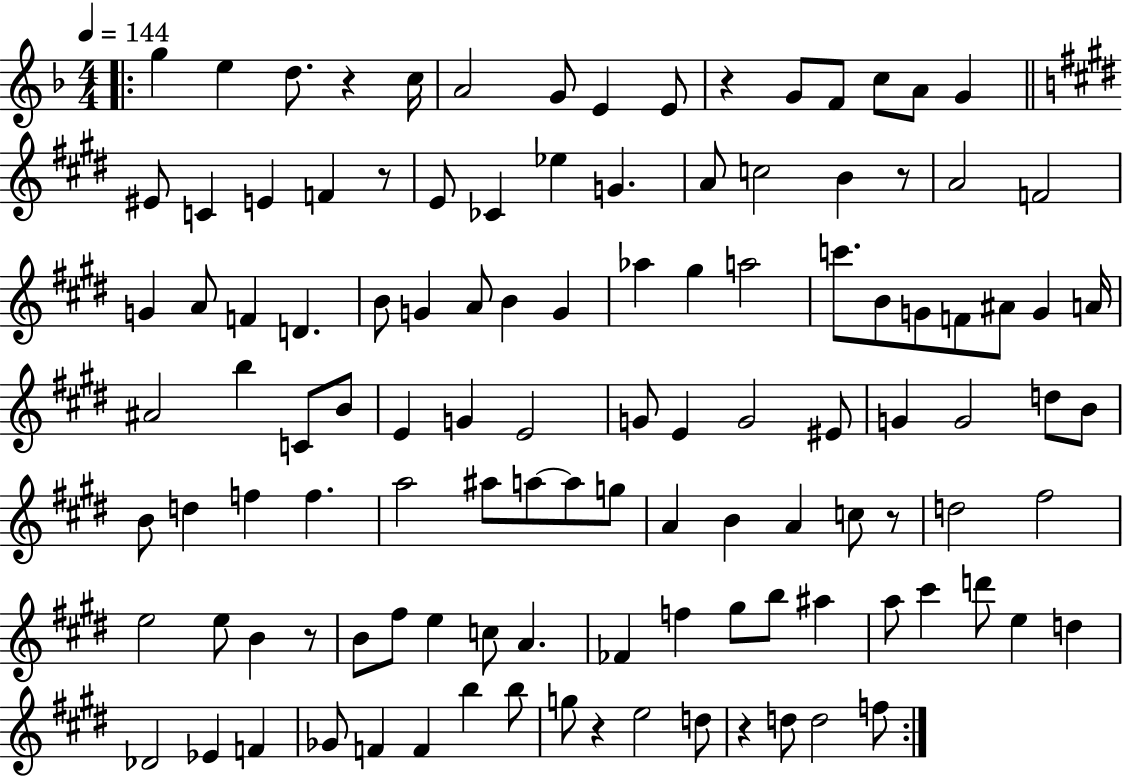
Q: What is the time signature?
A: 4/4